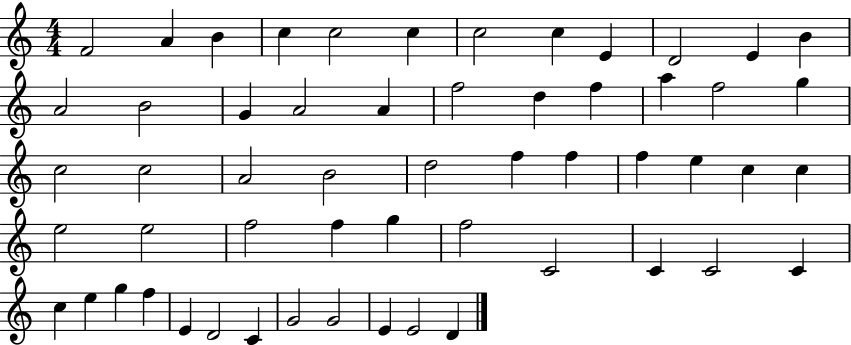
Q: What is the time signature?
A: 4/4